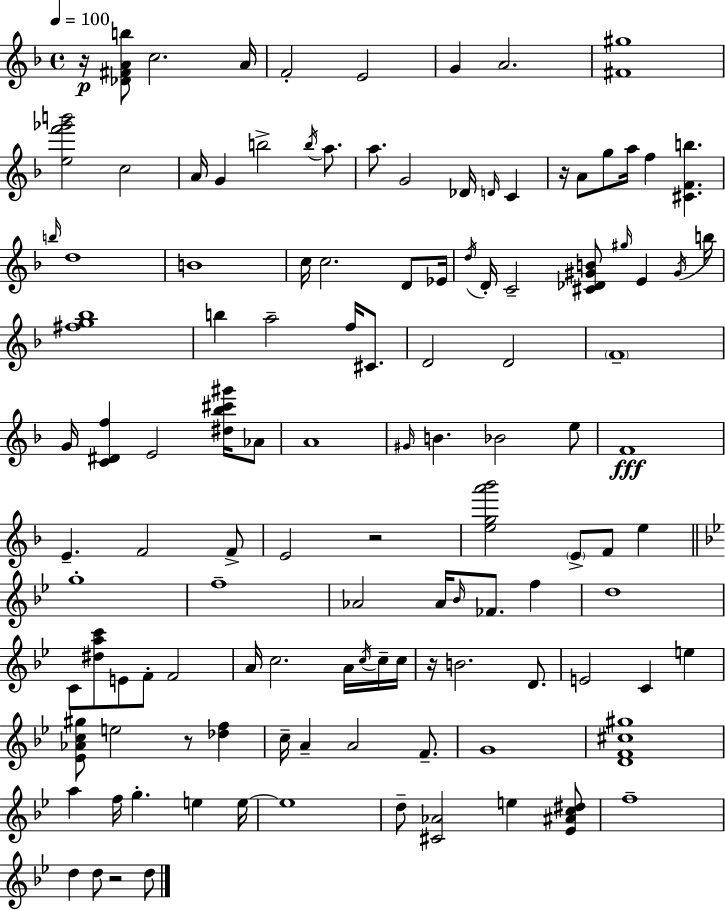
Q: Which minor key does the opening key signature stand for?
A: D minor